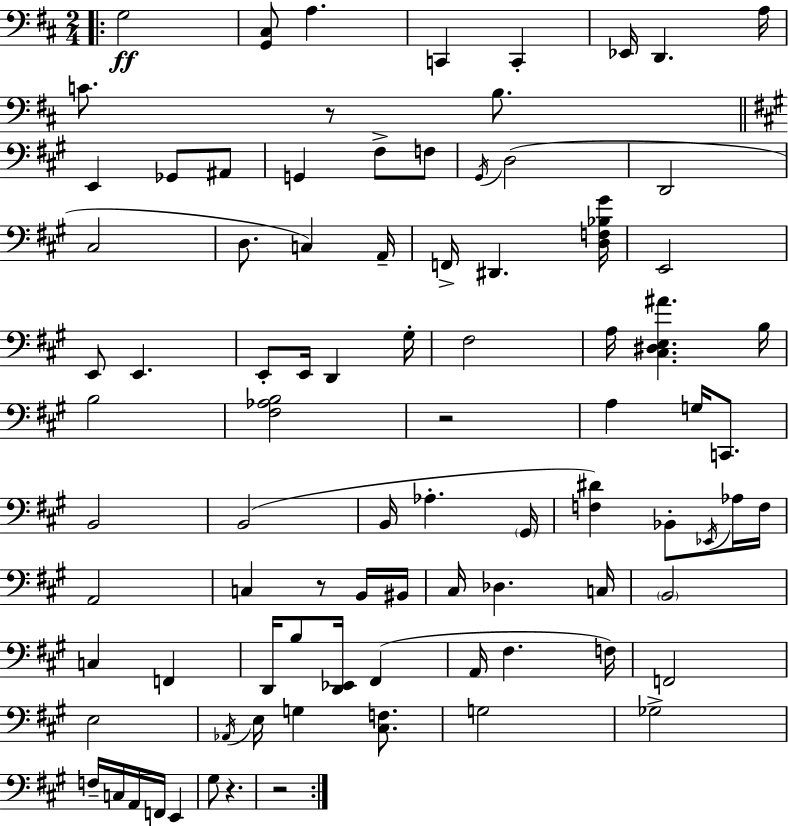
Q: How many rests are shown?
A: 5